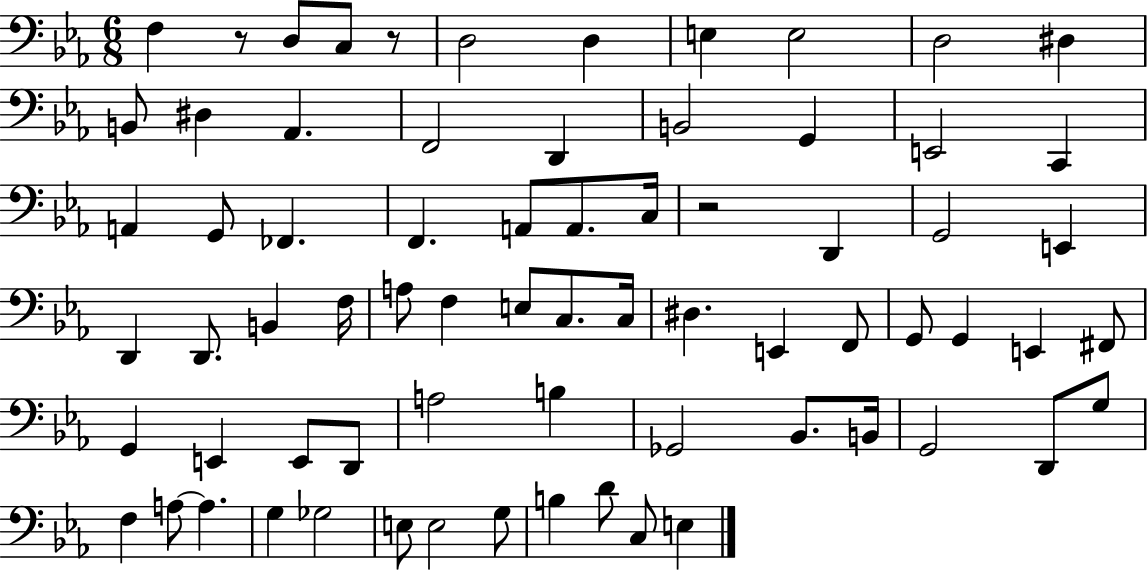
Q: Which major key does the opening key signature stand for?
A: Eb major